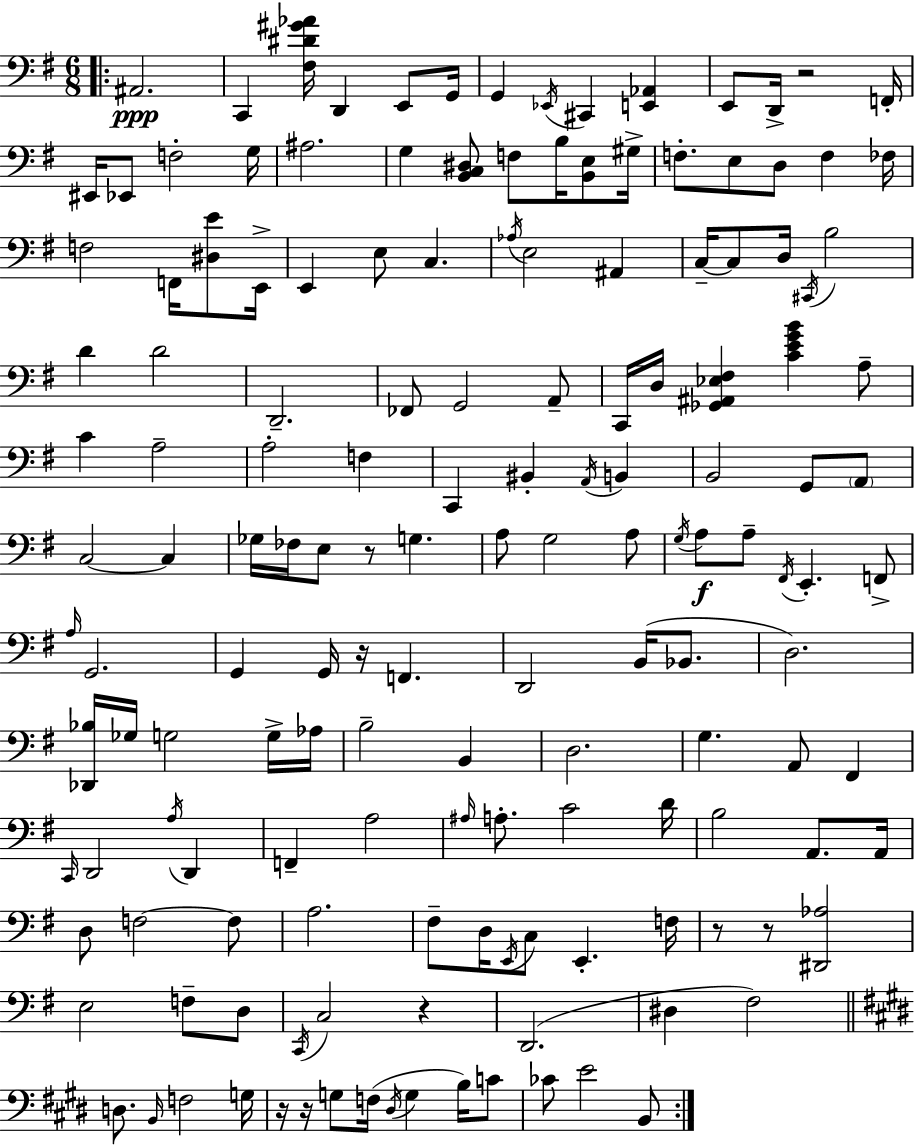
X:1
T:
M:6/8
L:1/8
K:Em clef=bass
|: !ppp!^A,,6 | C,,2 [F,^D^G_A]/2 =D,,2 E,, =G,,/2 | G,,2 {/_E,,/2} ^C,,2 [=E,,_A,,]2 | E,, !accent!D,,/2 z4 .=F,,/2 |
^E,,/2 _E,, .=F,4 G,/2 | ^A,6 | G,2 [B,,C,^D,] =F, B,/2 [B,,E,] !accent!^G,/2 | .=F,3/2 E, D, =F,2 _F,/2 |
=F,4 =F,,/2 [^D,E] !accent!E,,/2 | E,,2 E, C,3 | {/_A,/2} E,4 ^A,,2 | !tenuto!C,/2- C, D,/2 {/^C,,/2} B,4 |
D2 D4 | !tenuto!D,,6 | _F,, G,,4 !tenuto!A,, | C,,/2 D,/2 [_G,,^A,,_E,F,]2 [C=E=GB]2 !tenuto!=A, |
C2 !tenuto!A,4 | .A,4 =F,2 | C,,2 .^B,,2 {/A,,/2} =B,,2 | B,,4 G,, A,, |
C,4- C,2 | _G,/2 _F,/2 E, z =G,3 | A, G,4 A, | {/G,/2} !f!A, !tenuto!A, {/F,,/2} .E,,3 !accent!=F,, |
{A,/2} G,,6 | G,,2 G,,/2 z/2 =F,,3 | D,,4 (B,,/2 _B,,3/2 | D,6) |
[_D,,_B,]/2 _G,/2 =G,4 !accent!=G,/2 _A,/2 | !tenuto!B,4 B,,2 | D,6 | G,3 A,, F,,2 |
{C,,/2} D,,4 {/A,/2} D,,2 | !tenuto!=F,,2 A,4 | {^A,/2} .=A,3/2 C4 D/2 | B,4 A,,3/2 A,,/2 |
D, =F,4- =F, | A,6 | !tenuto!F, D,/2 {/E,,/2} C, .E,,3 =F,/2 | z z [^D,,_A,]4 |
E,4 !tenuto!=F, D, | {/C,,/2} C,4 z2 | (D,,6 | ^D,2 F,4) ||
K:E clef=bass
=D,3/2 {B,,/2} =F,4 =G,/2 | z/2 z/2 =G, (=F,/2 {/D,/2} =G,2 B,/2) =C | _C E4 B,, :|